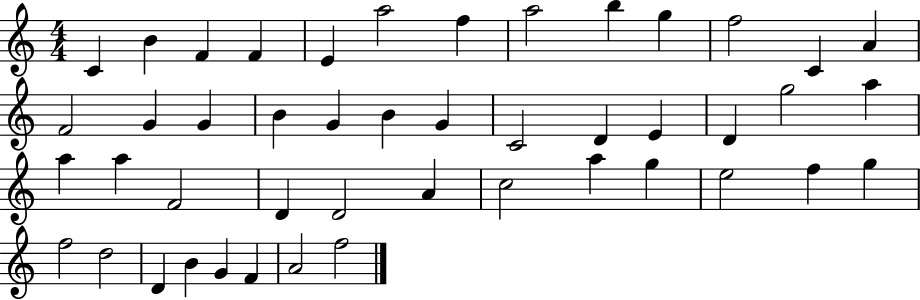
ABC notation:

X:1
T:
M:4/4
L:1/8
K:C
C2 B2 F2 F2 | E2 a4 f2 | a4 b2 g2 | f4 C2 A2 |
F4 G2 G2 | B2 G2 B2 G2 | C4 D2 E2 | D2 g4 a2 |
a2 a2 F4 | D2 D4 A2 | c4 a2 g2 | e4 f2 g2 |
f4 d4 | D2 B2 G2 F2 | A4 f4 |]